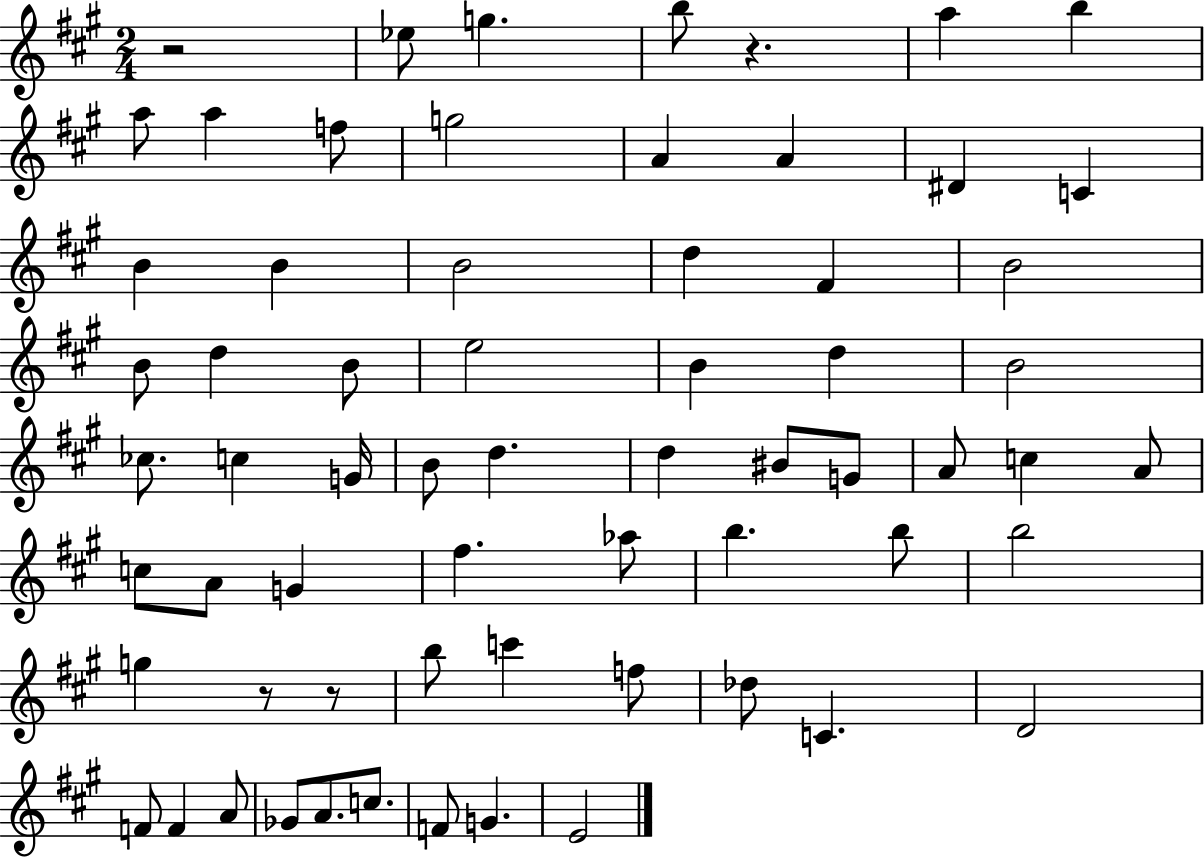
{
  \clef treble
  \numericTimeSignature
  \time 2/4
  \key a \major
  r2 | ees''8 g''4. | b''8 r4. | a''4 b''4 | \break a''8 a''4 f''8 | g''2 | a'4 a'4 | dis'4 c'4 | \break b'4 b'4 | b'2 | d''4 fis'4 | b'2 | \break b'8 d''4 b'8 | e''2 | b'4 d''4 | b'2 | \break ces''8. c''4 g'16 | b'8 d''4. | d''4 bis'8 g'8 | a'8 c''4 a'8 | \break c''8 a'8 g'4 | fis''4. aes''8 | b''4. b''8 | b''2 | \break g''4 r8 r8 | b''8 c'''4 f''8 | des''8 c'4. | d'2 | \break f'8 f'4 a'8 | ges'8 a'8. c''8. | f'8 g'4. | e'2 | \break \bar "|."
}